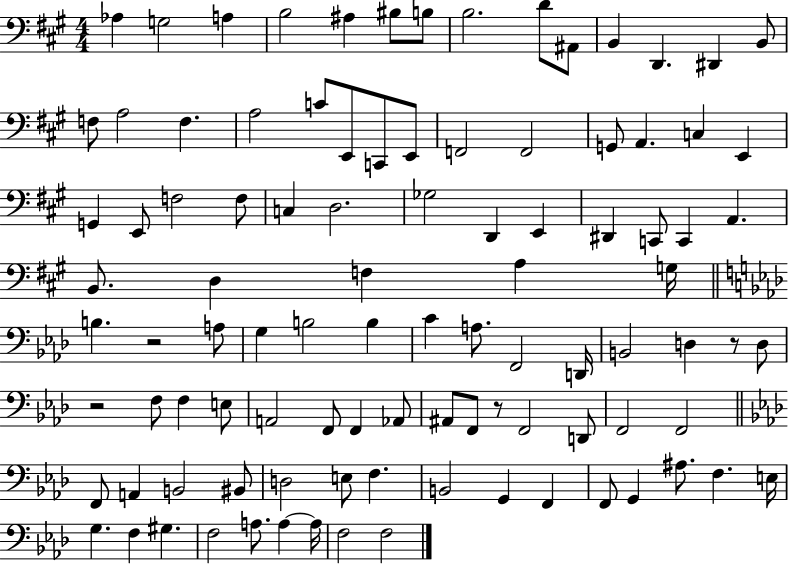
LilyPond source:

{
  \clef bass
  \numericTimeSignature
  \time 4/4
  \key a \major
  aes4 g2 a4 | b2 ais4 bis8 b8 | b2. d'8 ais,8 | b,4 d,4. dis,4 b,8 | \break f8 a2 f4. | a2 c'8 e,8 c,8 e,8 | f,2 f,2 | g,8 a,4. c4 e,4 | \break g,4 e,8 f2 f8 | c4 d2. | ges2 d,4 e,4 | dis,4 c,8 c,4 a,4. | \break b,8. d4 f4 a4 g16 | \bar "||" \break \key f \minor b4. r2 a8 | g4 b2 b4 | c'4 a8. f,2 d,16 | b,2 d4 r8 d8 | \break r2 f8 f4 e8 | a,2 f,8 f,4 aes,8 | ais,8 f,8 r8 f,2 d,8 | f,2 f,2 | \break \bar "||" \break \key f \minor f,8 a,4 b,2 bis,8 | d2 e8 f4. | b,2 g,4 f,4 | f,8 g,4 ais8. f4. e16 | \break g4. f4 gis4. | f2 a8. a4~ a16 | f2 f2 | \bar "|."
}